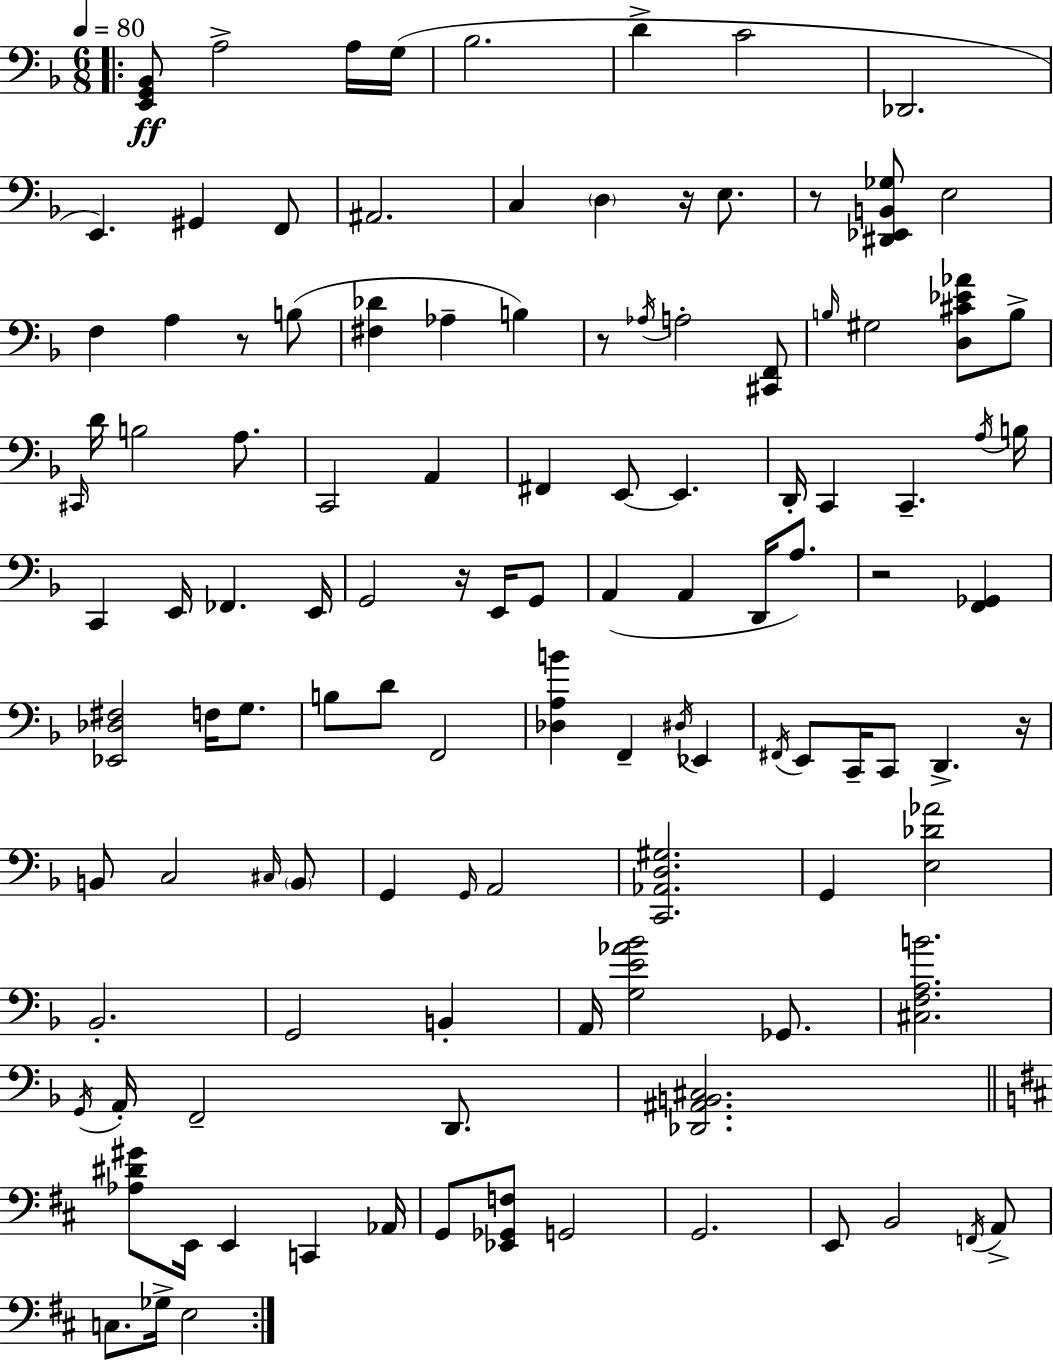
{
  \clef bass
  \numericTimeSignature
  \time 6/8
  \key d \minor
  \tempo 4 = 80
  \repeat volta 2 { \bar ".|:" <e, g, bes,>8\ff a2-> a16 g16( | bes2. | d'4-> c'2 | des,2. | \break e,4.) gis,4 f,8 | ais,2. | c4 \parenthesize d4 r16 e8. | r8 <dis, ees, b, ges>8 e2 | \break f4 a4 r8 b8( | <fis des'>4 aes4-- b4) | r8 \acciaccatura { aes16 } a2-. <cis, f,>8 | \grace { b16 } gis2 <d cis' ees' aes'>8 b8-> | \break \grace { cis,16 } d'16 b2 a8. | c,2 a,4 | fis,4 e,8~ e,4. | d,16-. c,4 c,4.-- \acciaccatura { a16 } b16 | \break c,4 e,16 fes,4. e,16 | g,2 r16 e,16 g,8 | a,4( a,4 d,16 a8.) | r2 <f, ges,>4 | \break <ees, des fis>2 f16 g8. | b8 d'8 f,2 | <des a b'>4 f,4-- \acciaccatura { dis16 } ees,4 | \acciaccatura { fis,16 } e,8 c,16-- c,8 d,4.-> r16 | \break b,8 c2 \grace { cis16 } \parenthesize b,8 | g,4 \grace { g,16 } a,2 | <c, aes, d gis>2. | g,4 <e des' aes'>2 | \break bes,2.-. | g,2 b,4-. | a,16 <g e' aes' bes'>2 ges,8. | <cis f a b'>2. | \break \acciaccatura { g,16 } a,16-. f,2-- d,8. | <des, ais, b, cis>2. | \bar "||" \break \key d \major <aes dis' gis'>8 e,16 e,4 c,4 aes,16 | g,8 <ees, ges, f>8 g,2 | g,2. | e,8 b,2 \acciaccatura { f,16 } a,8-> | \break c8. ges16-> e2 | }
}